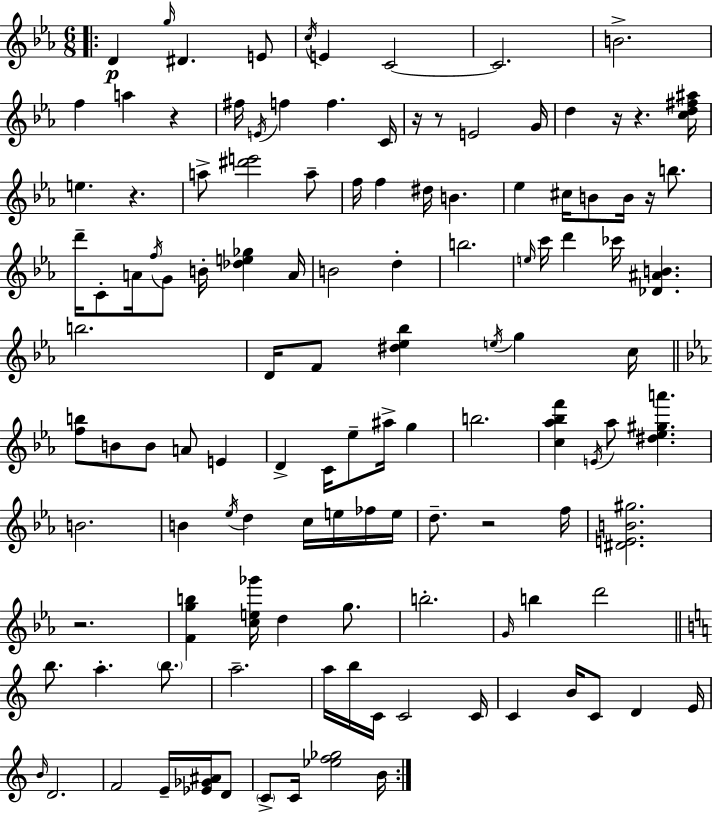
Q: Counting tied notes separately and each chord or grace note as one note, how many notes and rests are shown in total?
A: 123